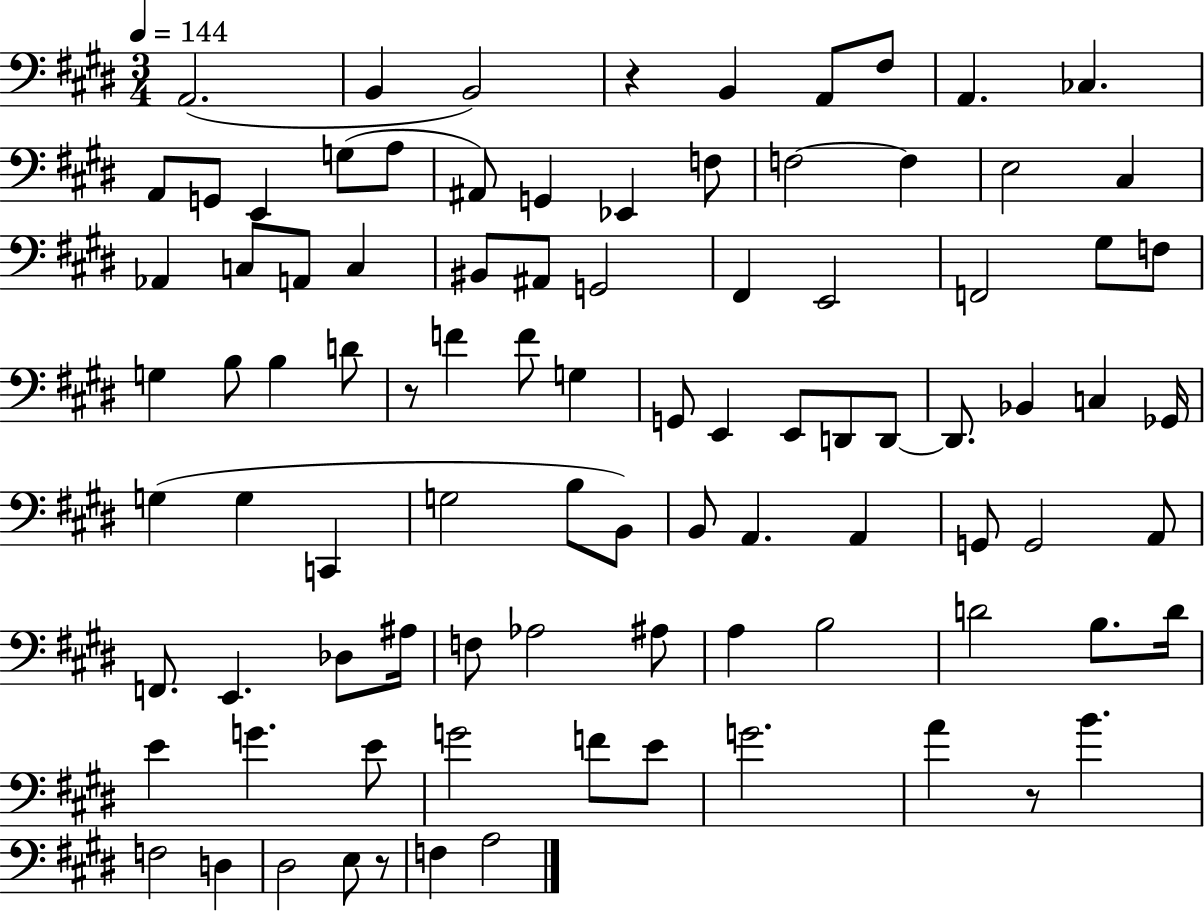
X:1
T:
M:3/4
L:1/8
Q:1/4=144
K:E clef=bass
(A,,6 | B,,2 B,,4) | z2 B,,2 A,, F, | A,,3 _C,3 |
A,, =G,, E,,2 (=G, A, | ^A,,) =G,,2 _E,,2 =F, | =F,4- =F,2 | E,4 C,2 |
_A,,2 =C, =A,, =C,2 | ^B,, ^A,, =G,,4 | F,,2 E,,4 | =F,,4 G, =F, |
=G,2 B, B,2 =D | z =F2 =F =G,2 | =G,, E,,2 E,, =D,, =D,,- | =D,,3/2 _B,,2 =C,2 _G,,/2 |
(=G,2 =G,2 =C,,2 | =G,4 B, B,,) | B,, A,,3 A,,2 | =G,, =G,,4 A,, |
=F,,3/2 E,,3 _D, ^A,/2 | =F, _A,4 ^A, | A,2 B,4 | =D4 B,3/2 =D/2 |
E2 =G3 E | =G4 =F E | =G6 | A2 z B3 |
=F,4 =D,2 | D,4 E, z | =F,2 A,4 |]